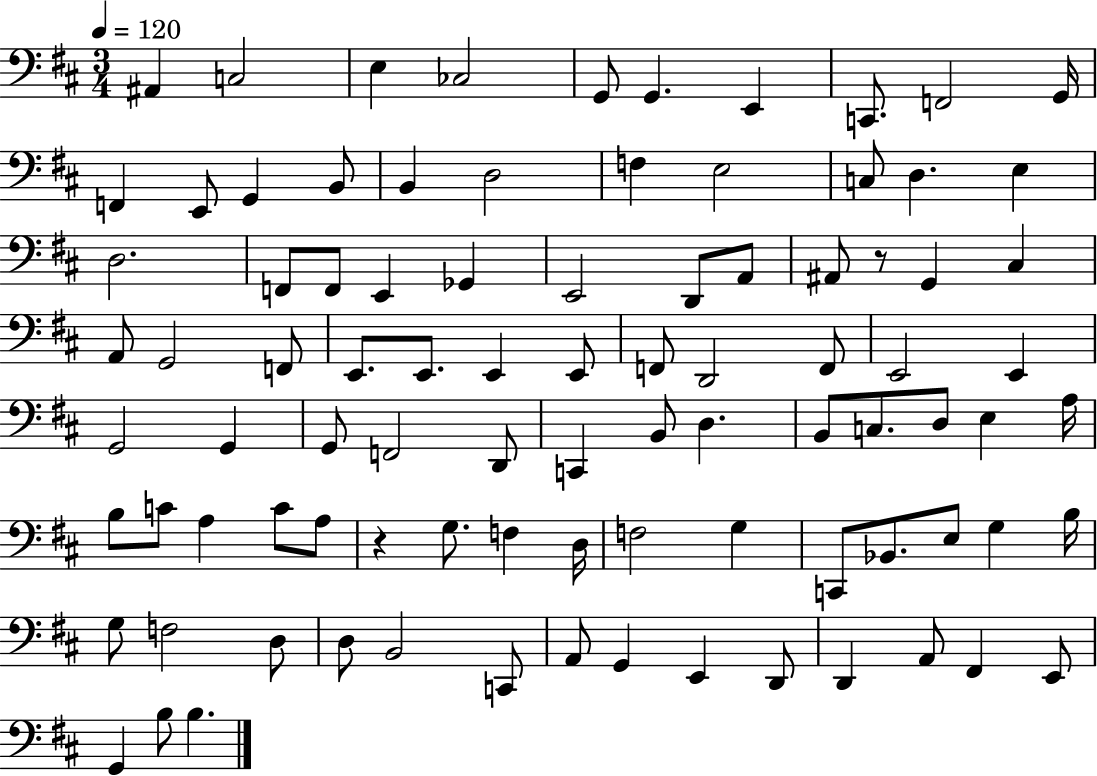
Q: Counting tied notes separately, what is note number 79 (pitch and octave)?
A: A2